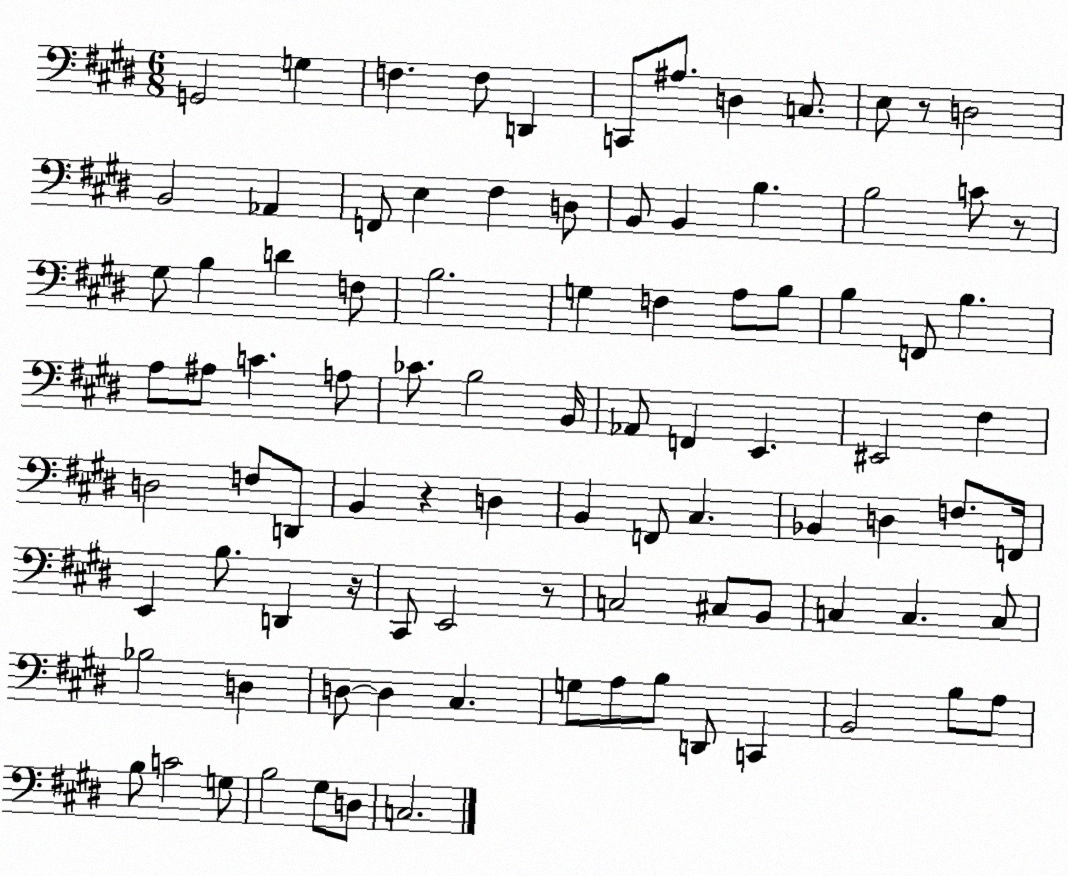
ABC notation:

X:1
T:
M:6/8
L:1/8
K:E clef=bass
=G,,4 =G,2 | =F,3 =F, =D,,2 | =C,, ^A,3/2 =D,2 =C,3/2 | E, z =D,4 |
B,,4 _A,,2 | =F,, E,2 ^F,2 =D, | B,, B,,2 B,3 | B,4 =C z |
G, B,2 =D2 =F, | B,6 | =G,2 =F,2 A, B, | B,2 =F,, B,3 |
A, ^A, =C3 =A, | _C3/2 B,4 B,,/2 | _A,, =F,,2 E,,3 | ^E,,4 F,2 |
=D,4 =F, =D,, | B,,2 z2 =D,2 | B,,2 =F,, C,3 | _B,,2 =D,2 =F,3/2 =F,,/2 |
E,,2 B,3/2 =D,,2 z/2 | C,, E,,4 z | =C,4 ^C, B,, | =C,2 =C,3 =C, |
_B,4 =D,2 | =D,- =D,2 C,3 | =G, A, B, =D,, =C,,2 | B,,4 B, A, |
B, =C4 =G, | B,4 G, =D, | =C,6 |]